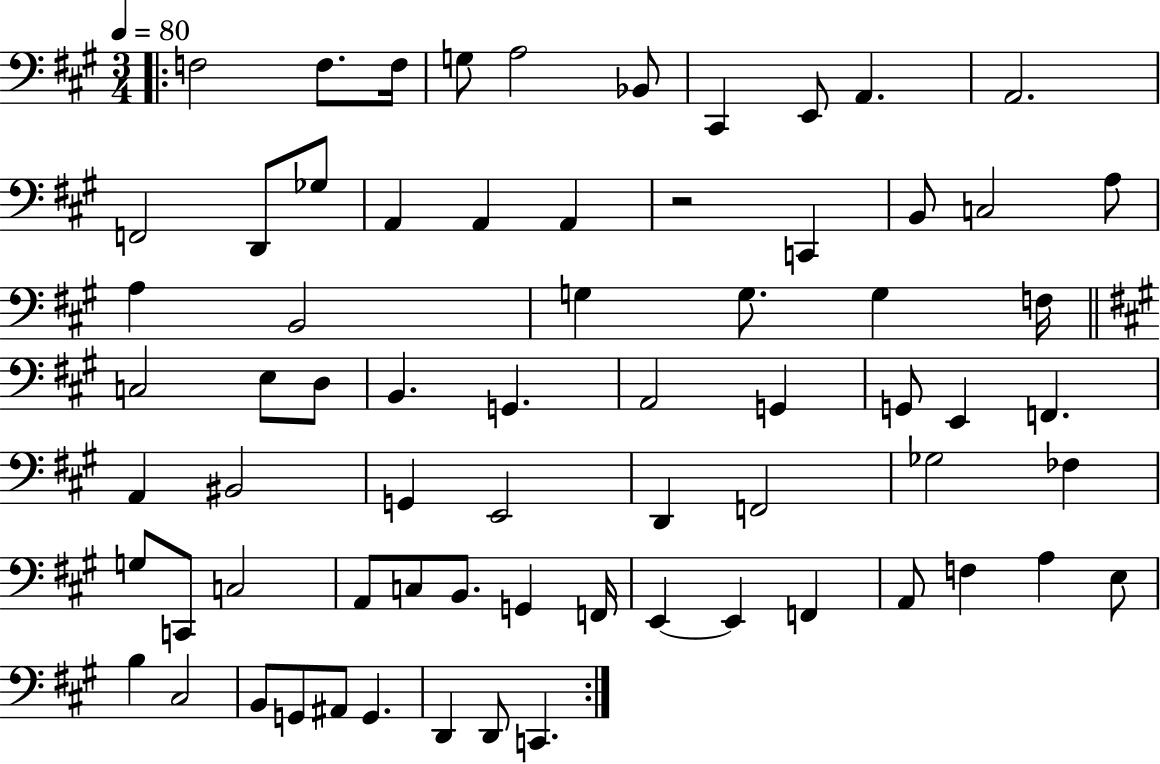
{
  \clef bass
  \numericTimeSignature
  \time 3/4
  \key a \major
  \tempo 4 = 80
  \repeat volta 2 { \bar ".|:" f2 f8. f16 | g8 a2 bes,8 | cis,4 e,8 a,4. | a,2. | \break f,2 d,8 ges8 | a,4 a,4 a,4 | r2 c,4 | b,8 c2 a8 | \break a4 b,2 | g4 g8. g4 f16 | \bar "||" \break \key a \major c2 e8 d8 | b,4. g,4. | a,2 g,4 | g,8 e,4 f,4. | \break a,4 bis,2 | g,4 e,2 | d,4 f,2 | ges2 fes4 | \break g8 c,8 c2 | a,8 c8 b,8. g,4 f,16 | e,4~ e,4 f,4 | a,8 f4 a4 e8 | \break b4 cis2 | b,8 g,8 ais,8 g,4. | d,4 d,8 c,4. | }
}